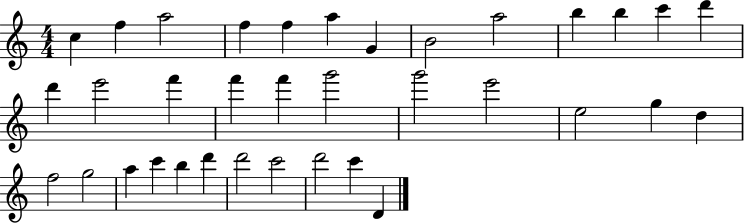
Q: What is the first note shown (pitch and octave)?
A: C5